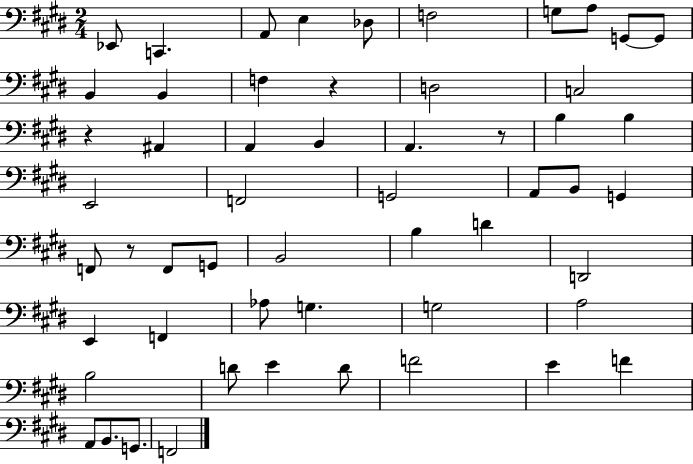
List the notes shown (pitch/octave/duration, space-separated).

Eb2/e C2/q. A2/e E3/q Db3/e F3/h G3/e A3/e G2/e G2/e B2/q B2/q F3/q R/q D3/h C3/h R/q A#2/q A2/q B2/q A2/q. R/e B3/q B3/q E2/h F2/h G2/h A2/e B2/e G2/q F2/e R/e F2/e G2/e B2/h B3/q D4/q D2/h E2/q F2/q Ab3/e G3/q. G3/h A3/h B3/h D4/e E4/q D4/e F4/h E4/q F4/q A2/e B2/e. G2/e. F2/h